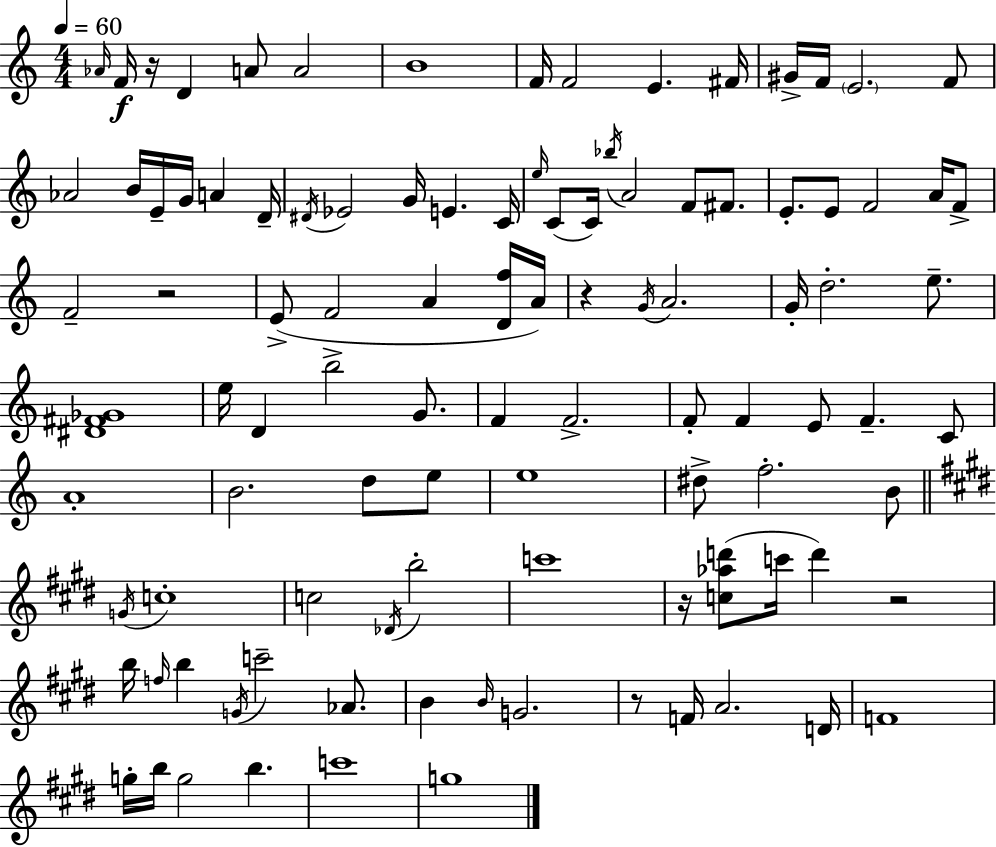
X:1
T:
M:4/4
L:1/8
Q:1/4=60
K:C
{_A/2} !f!F/2 z/2 D2 =A =A4 | B8 | F/2 F4 E3 ^F/2 | !accent!^G/2 F/2 E6 F |
_A4 B/2 !tenuto!E/2 G/2 =A2 !tenuto!D/2 | {/^D/2} _E4 G/2 =E3 C/2 | {e/2} (C C/2) {/_b/2} A4 F ^F3/2 | .E3/2 E F4 A/2 !accent!F |
!tenuto!F4 z4 | (!accent!E F4 A2 [Df]/2 A/2) | z2 {/G/2} A6 | .G/2 .d6 !tenuto!e3/2 |
[^D^F_G]8 | e/2 D2 !accent!b4 G3/2 | F2 !accent!F6 | .F F2 E !tenuto!F3 C |
.A8 | B6 d e | e8 | !accent!^d .f6 B ||
K:E
{/=G/2} .=c8 | =c4 {/_D/2} .b4 | =c'8 | z/2 ([=c_a=d'] =c'/2 =d'2) z4 |
b/2 {=f/2} b2 {/=G/2} !tenuto!=c'4 _A3/2 | B2 {B/2} =G6 | z =F/2 A6 =D/2 | =F8 |
.=g/2 b/2 =g4 b3 | =c'8 | =g8 |]